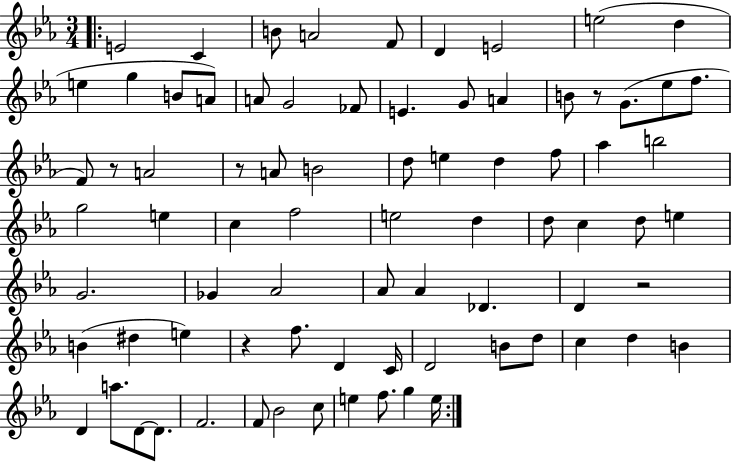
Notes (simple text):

E4/h C4/q B4/e A4/h F4/e D4/q E4/h E5/h D5/q E5/q G5/q B4/e A4/e A4/e G4/h Fb4/e E4/q. G4/e A4/q B4/e R/e G4/e. Eb5/e F5/e. F4/e R/e A4/h R/e A4/e B4/h D5/e E5/q D5/q F5/e Ab5/q B5/h G5/h E5/q C5/q F5/h E5/h D5/q D5/e C5/q D5/e E5/q G4/h. Gb4/q Ab4/h Ab4/e Ab4/q Db4/q. D4/q R/h B4/q D#5/q E5/q R/q F5/e. D4/q C4/s D4/h B4/e D5/e C5/q D5/q B4/q D4/q A5/e. D4/e D4/e. F4/h. F4/e Bb4/h C5/e E5/q F5/e. G5/q E5/s